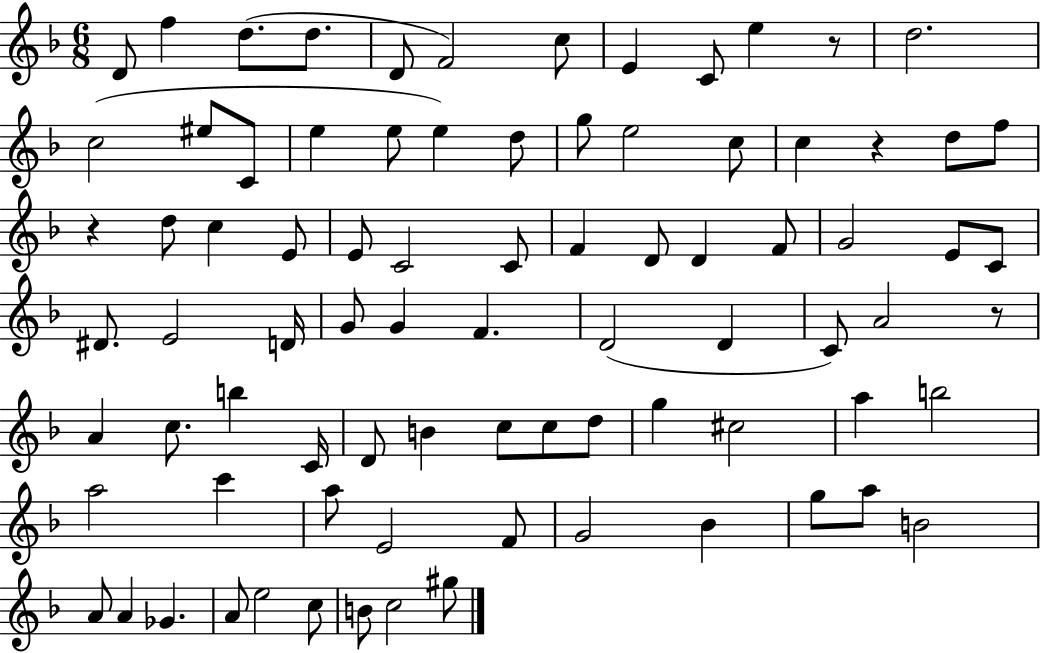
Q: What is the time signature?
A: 6/8